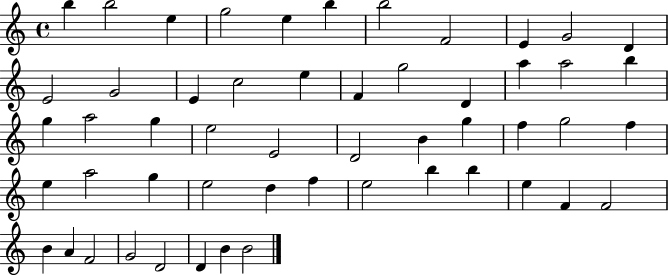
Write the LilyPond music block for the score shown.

{
  \clef treble
  \time 4/4
  \defaultTimeSignature
  \key c \major
  b''4 b''2 e''4 | g''2 e''4 b''4 | b''2 f'2 | e'4 g'2 d'4 | \break e'2 g'2 | e'4 c''2 e''4 | f'4 g''2 d'4 | a''4 a''2 b''4 | \break g''4 a''2 g''4 | e''2 e'2 | d'2 b'4 g''4 | f''4 g''2 f''4 | \break e''4 a''2 g''4 | e''2 d''4 f''4 | e''2 b''4 b''4 | e''4 f'4 f'2 | \break b'4 a'4 f'2 | g'2 d'2 | d'4 b'4 b'2 | \bar "|."
}